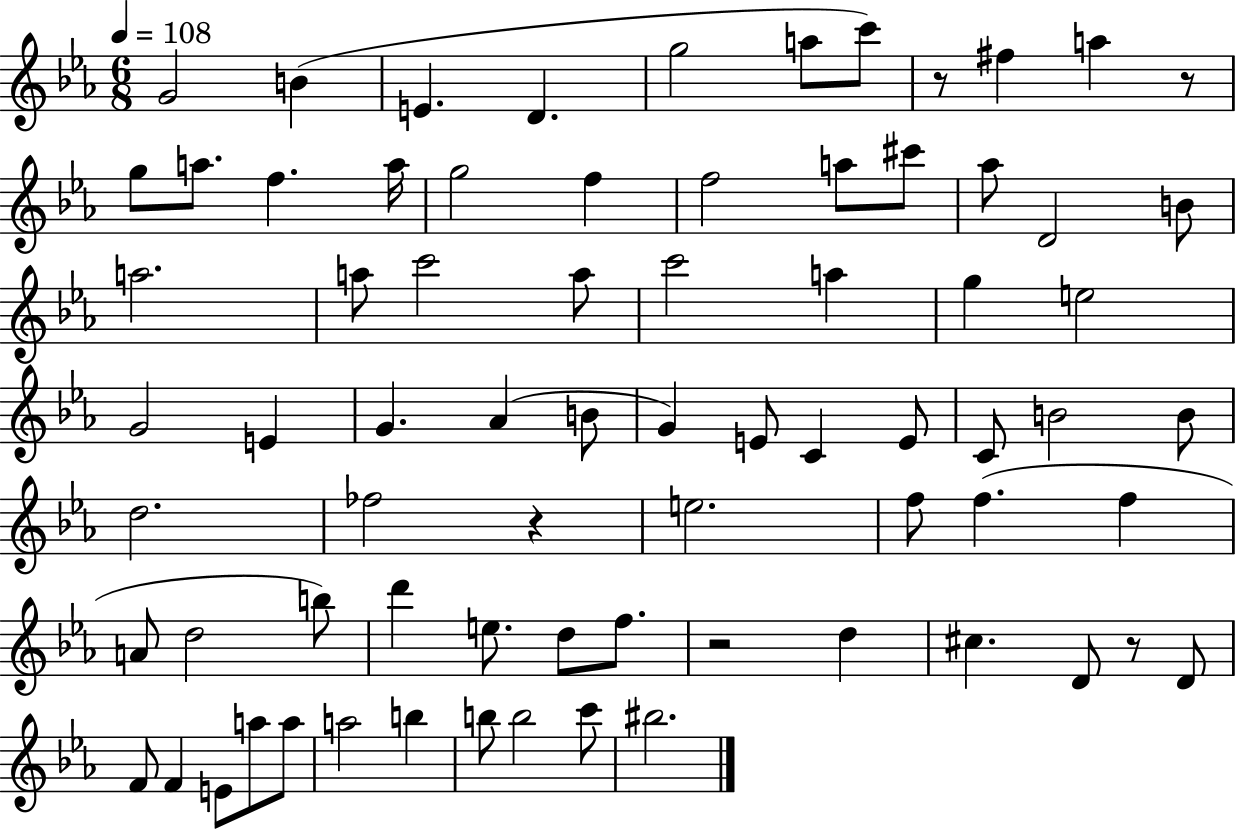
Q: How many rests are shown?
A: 5